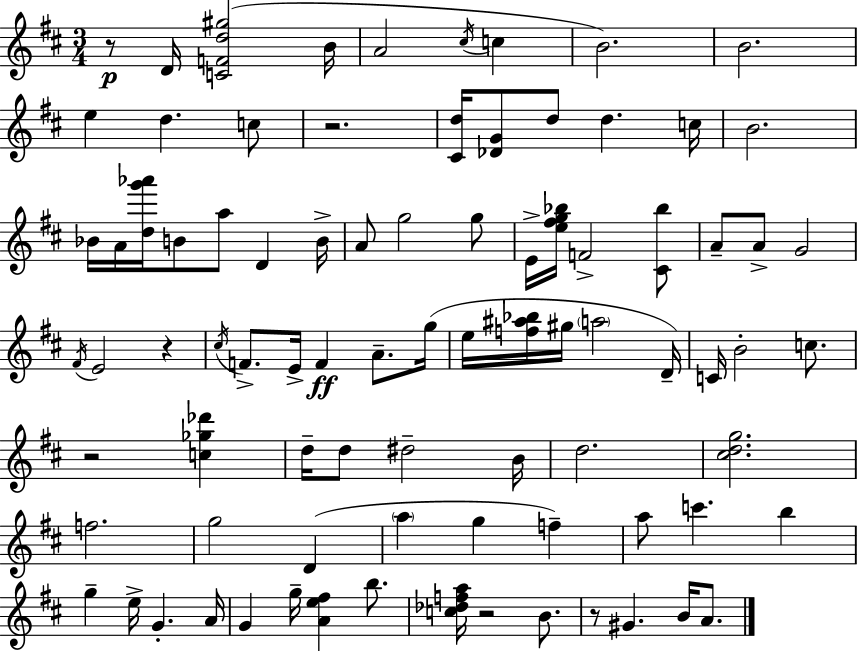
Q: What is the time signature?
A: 3/4